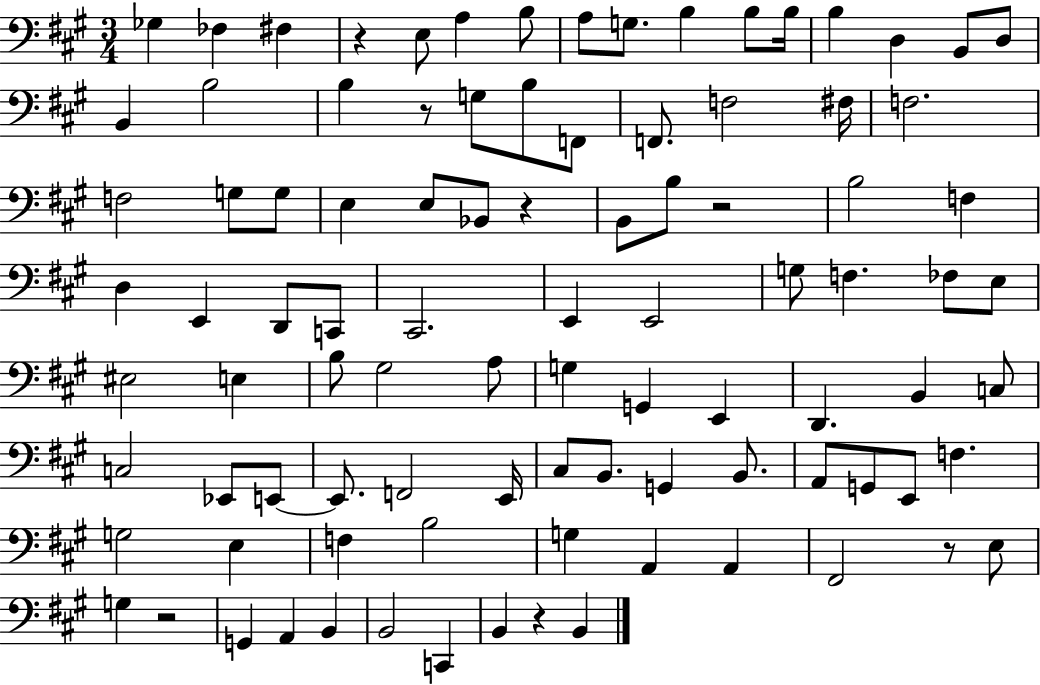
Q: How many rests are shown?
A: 7